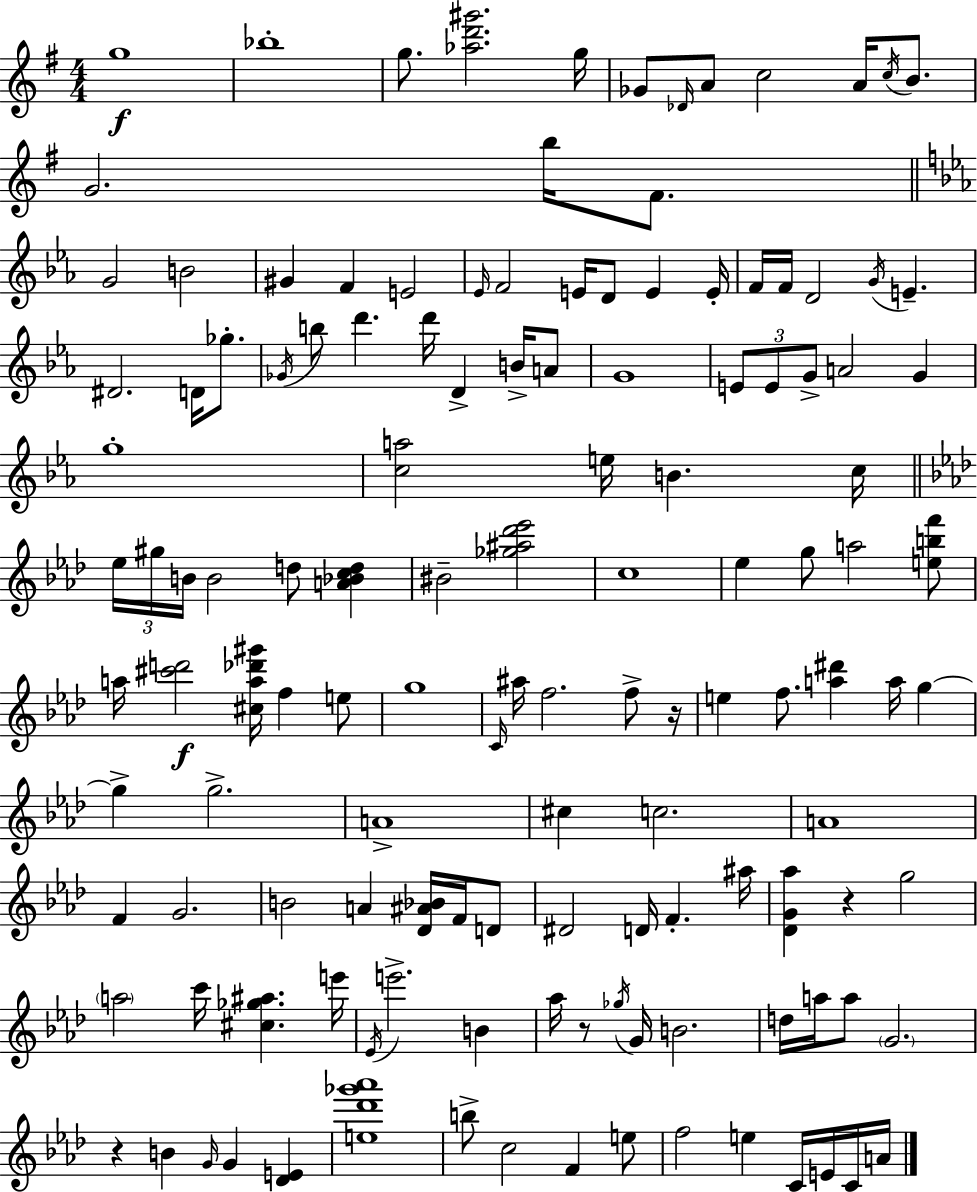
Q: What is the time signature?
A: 4/4